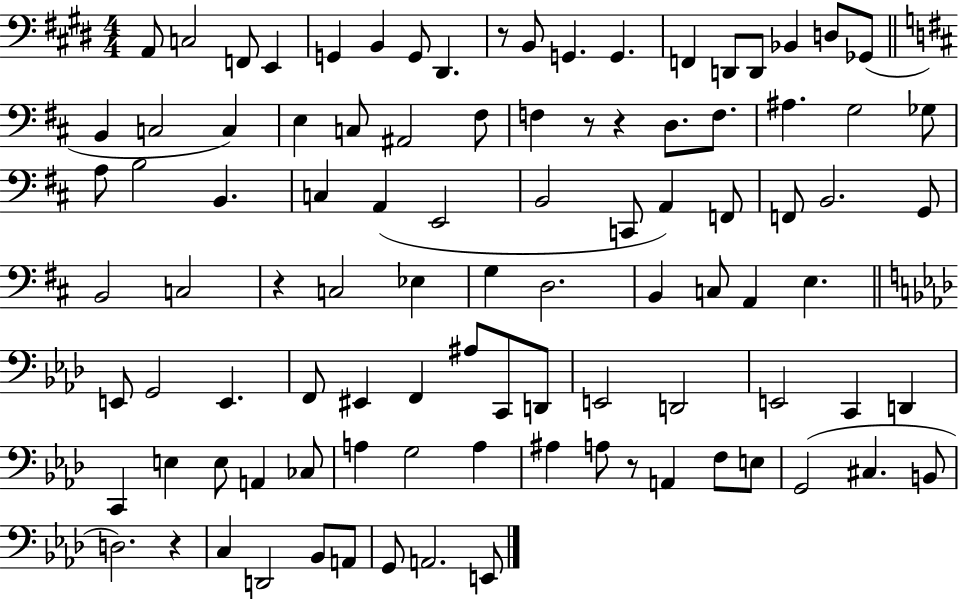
A2/e C3/h F2/e E2/q G2/q B2/q G2/e D#2/q. R/e B2/e G2/q. G2/q. F2/q D2/e D2/e Bb2/q D3/e Gb2/e B2/q C3/h C3/q E3/q C3/e A#2/h F#3/e F3/q R/e R/q D3/e. F3/e. A#3/q. G3/h Gb3/e A3/e B3/h B2/q. C3/q A2/q E2/h B2/h C2/e A2/q F2/e F2/e B2/h. G2/e B2/h C3/h R/q C3/h Eb3/q G3/q D3/h. B2/q C3/e A2/q E3/q. E2/e G2/h E2/q. F2/e E#2/q F2/q A#3/e C2/e D2/e E2/h D2/h E2/h C2/q D2/q C2/q E3/q E3/e A2/q Cb3/e A3/q G3/h A3/q A#3/q A3/e R/e A2/q F3/e E3/e G2/h C#3/q. B2/e D3/h. R/q C3/q D2/h Bb2/e A2/e G2/e A2/h. E2/e